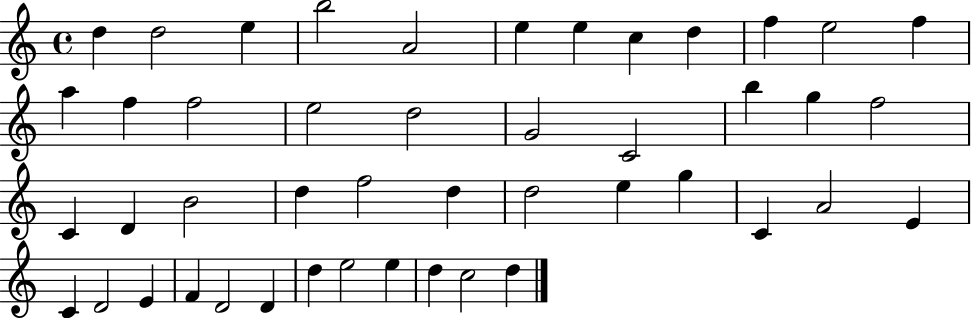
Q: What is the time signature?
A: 4/4